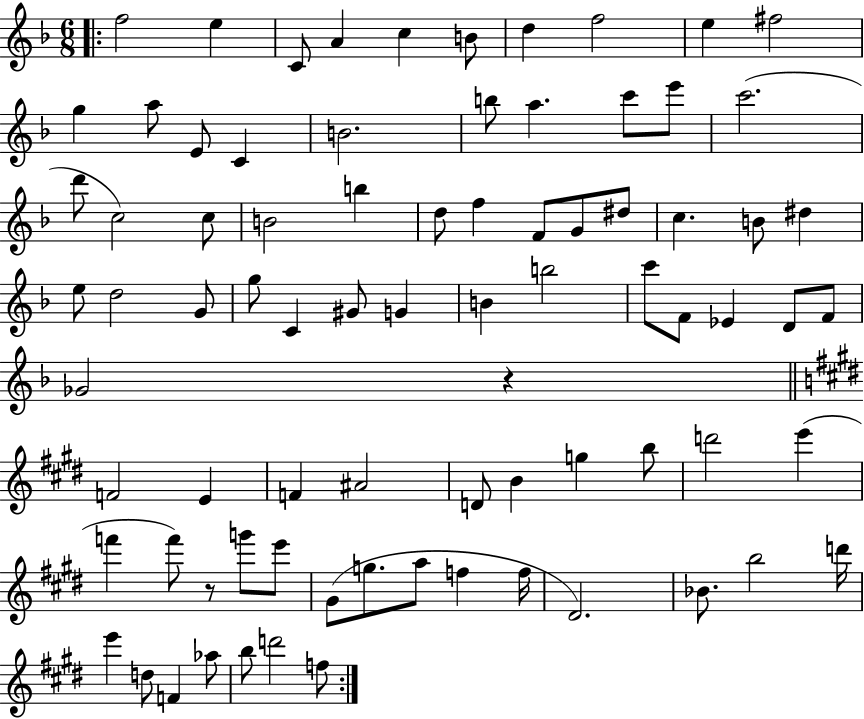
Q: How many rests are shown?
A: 2